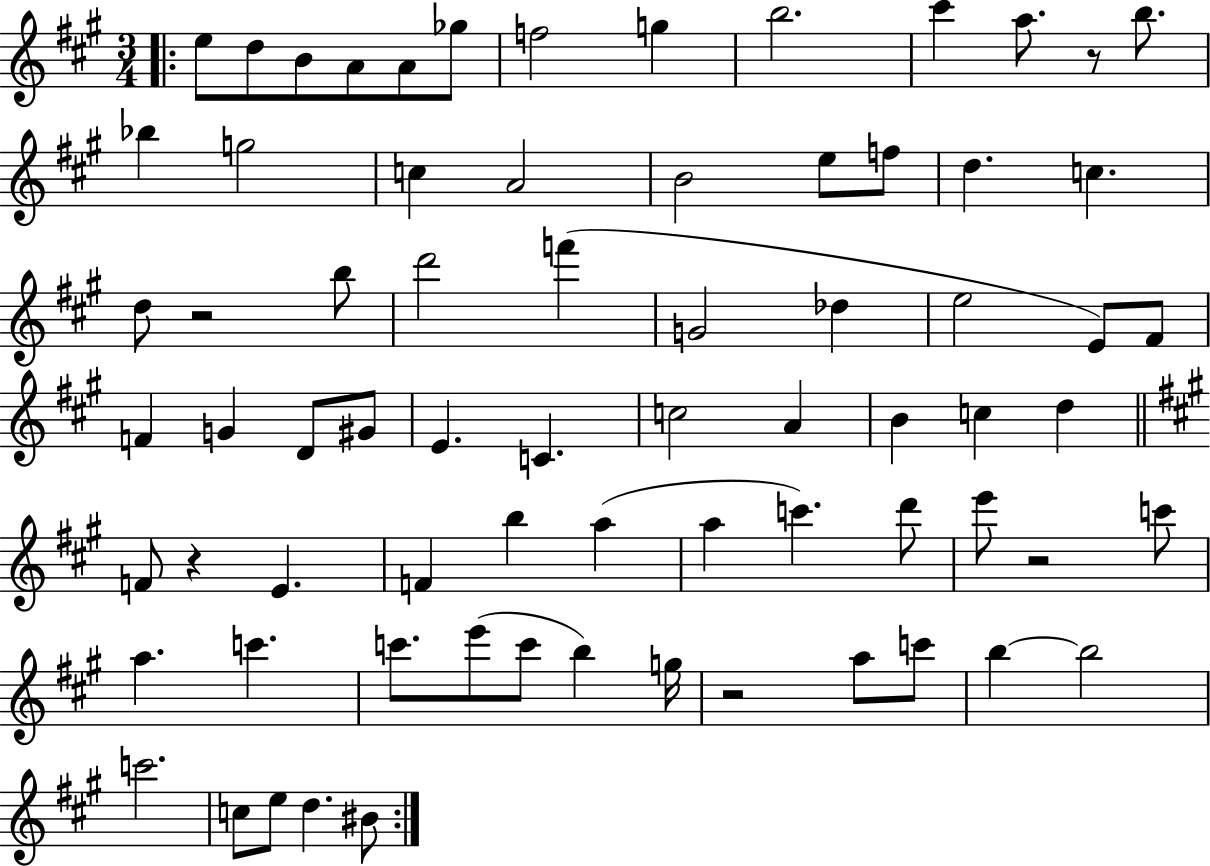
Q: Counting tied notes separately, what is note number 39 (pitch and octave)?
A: B4